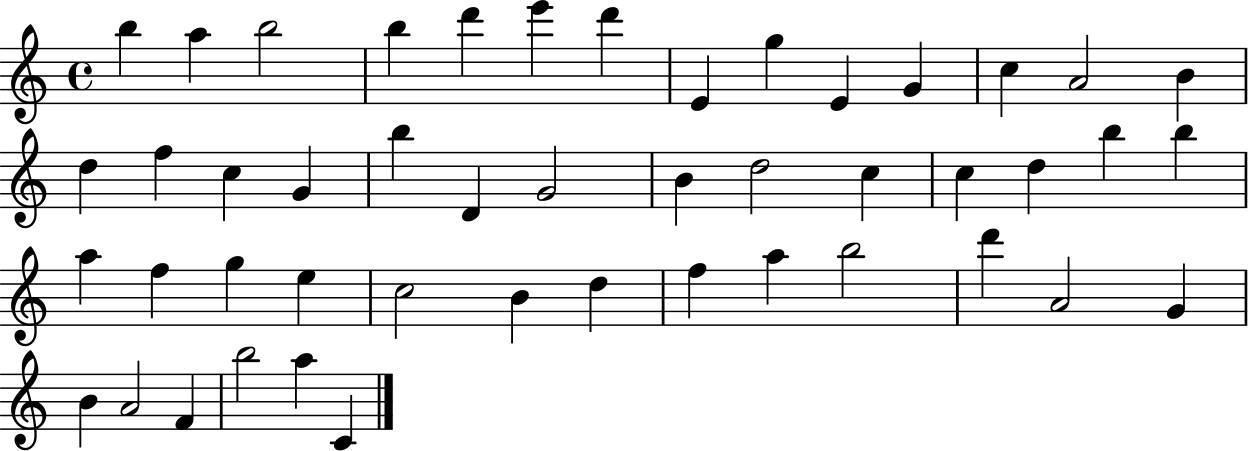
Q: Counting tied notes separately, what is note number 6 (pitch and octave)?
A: E6